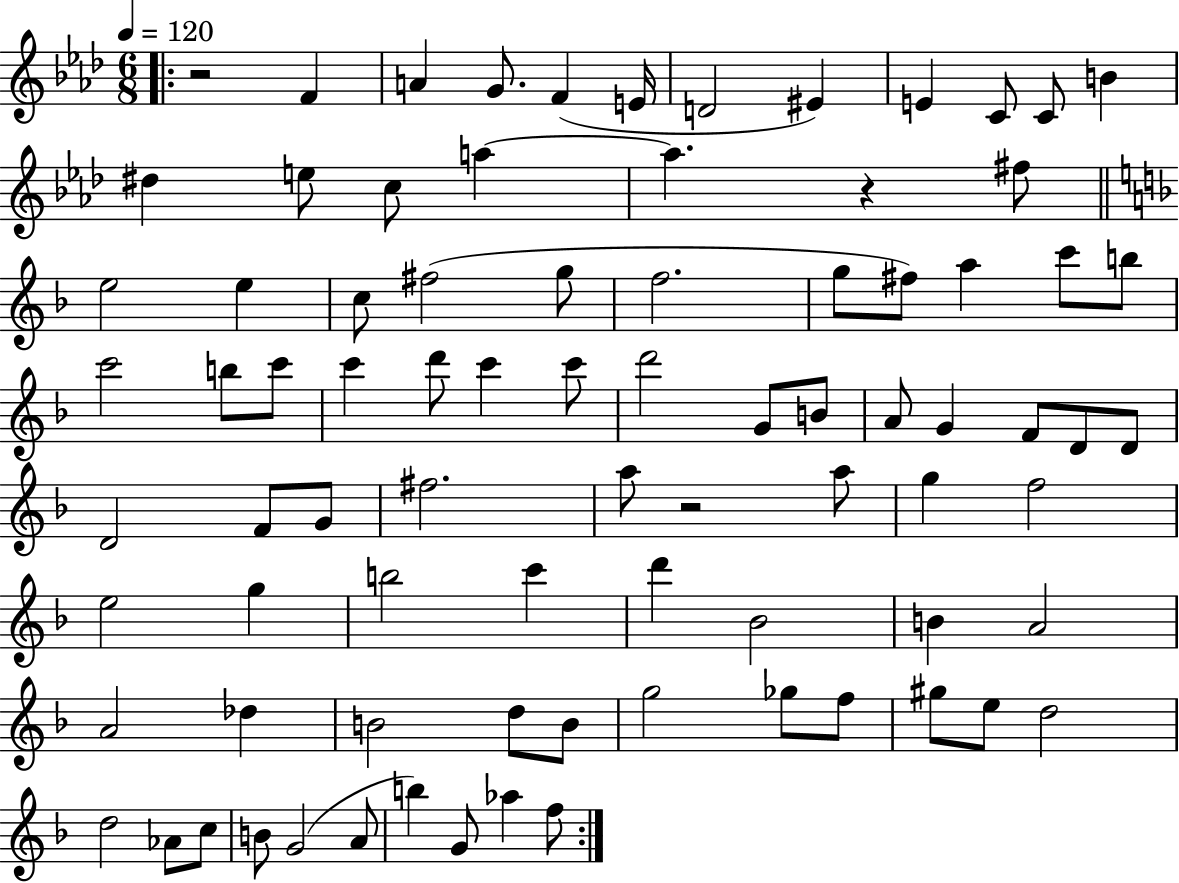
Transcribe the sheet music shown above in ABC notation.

X:1
T:
M:6/8
L:1/8
Q:1/4=120
K:Ab
|: z4 F2 | =A2 G3/2 (F2 =E/2 | =D4 ^E2) | =E2 C C =B2 |
^d2 =e c =a2- | =a3 z2 ^f ||
K:Dm
e4 e2 | c (^f4 g | f6 | g ^f) a2 c' =b |
c'4 =b c' | c'2 d' c'2 c' | d'4 G =B | A G2 F D D |
D4 F G | ^f6 | a z4 a | g2 f4 |
e4 g2 | =b4 c'2 | d'2 B4 | =B2 A4 |
A4 _d2 | =B4 d =B | g4 _g f | ^g e d4 |
d4 _A c | =B (G4 A | =b2) G _a2 f :|